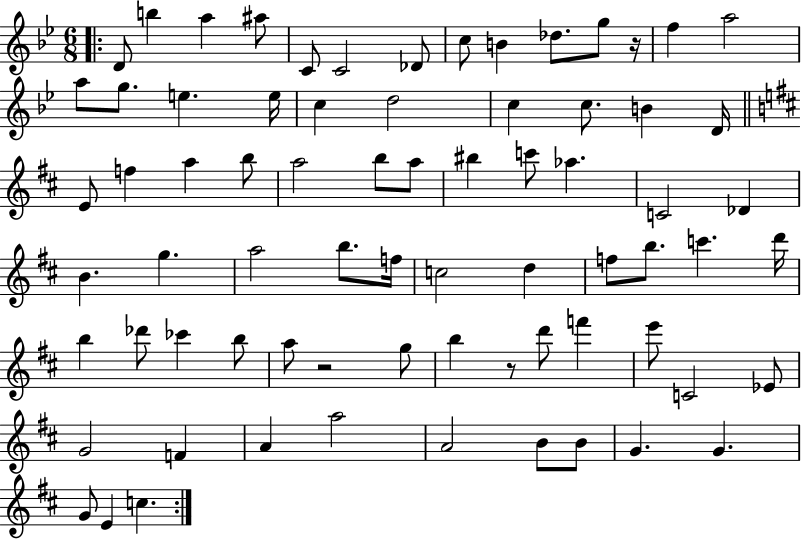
D4/e B5/q A5/q A#5/e C4/e C4/h Db4/e C5/e B4/q Db5/e. G5/e R/s F5/q A5/h A5/e G5/e. E5/q. E5/s C5/q D5/h C5/q C5/e. B4/q D4/s E4/e F5/q A5/q B5/e A5/h B5/e A5/e B#5/q C6/e Ab5/q. C4/h Db4/q B4/q. G5/q. A5/h B5/e. F5/s C5/h D5/q F5/e B5/e. C6/q. D6/s B5/q Db6/e Cb6/q B5/e A5/e R/h G5/e B5/q R/e D6/e F6/q E6/e C4/h Eb4/e G4/h F4/q A4/q A5/h A4/h B4/e B4/e G4/q. G4/q. G4/e E4/q C5/q.